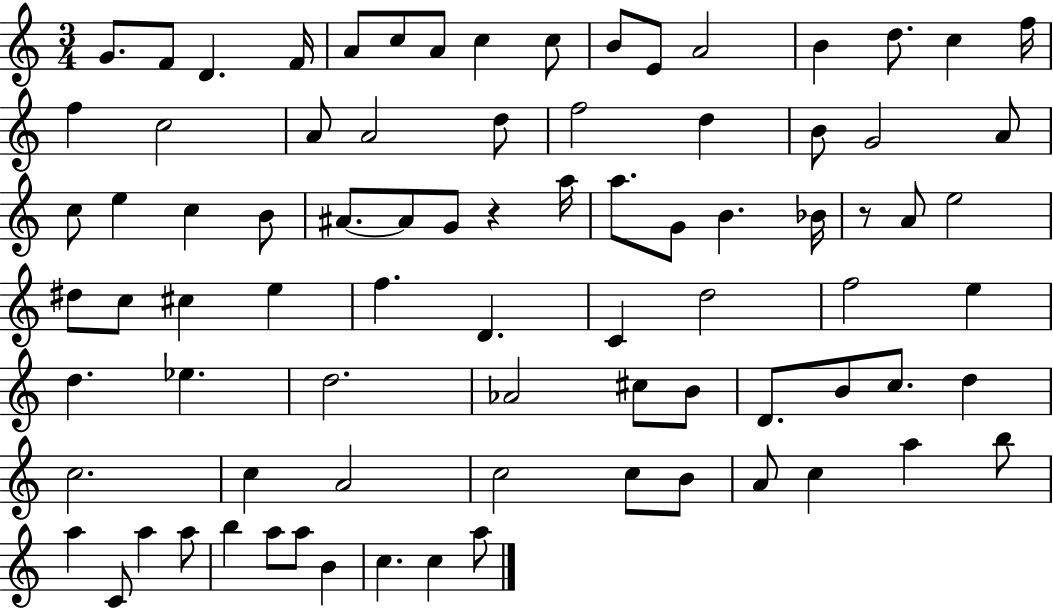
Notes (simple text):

G4/e. F4/e D4/q. F4/s A4/e C5/e A4/e C5/q C5/e B4/e E4/e A4/h B4/q D5/e. C5/q F5/s F5/q C5/h A4/e A4/h D5/e F5/h D5/q B4/e G4/h A4/e C5/e E5/q C5/q B4/e A#4/e. A#4/e G4/e R/q A5/s A5/e. G4/e B4/q. Bb4/s R/e A4/e E5/h D#5/e C5/e C#5/q E5/q F5/q. D4/q. C4/q D5/h F5/h E5/q D5/q. Eb5/q. D5/h. Ab4/h C#5/e B4/e D4/e. B4/e C5/e. D5/q C5/h. C5/q A4/h C5/h C5/e B4/e A4/e C5/q A5/q B5/e A5/q C4/e A5/q A5/e B5/q A5/e A5/e B4/q C5/q. C5/q A5/e